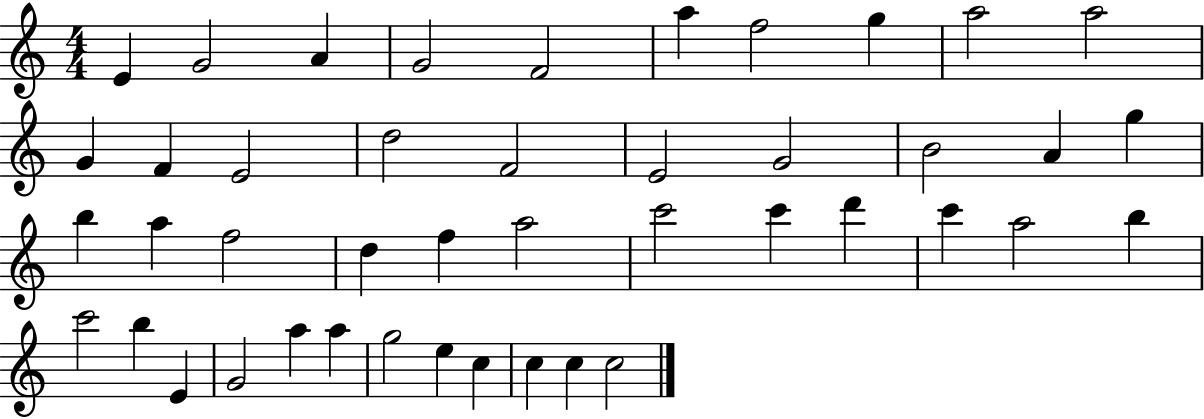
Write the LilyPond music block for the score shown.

{
  \clef treble
  \numericTimeSignature
  \time 4/4
  \key c \major
  e'4 g'2 a'4 | g'2 f'2 | a''4 f''2 g''4 | a''2 a''2 | \break g'4 f'4 e'2 | d''2 f'2 | e'2 g'2 | b'2 a'4 g''4 | \break b''4 a''4 f''2 | d''4 f''4 a''2 | c'''2 c'''4 d'''4 | c'''4 a''2 b''4 | \break c'''2 b''4 e'4 | g'2 a''4 a''4 | g''2 e''4 c''4 | c''4 c''4 c''2 | \break \bar "|."
}